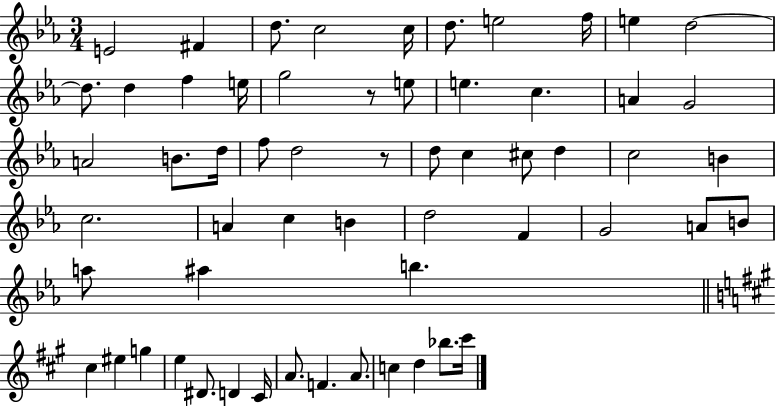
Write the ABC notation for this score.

X:1
T:
M:3/4
L:1/8
K:Eb
=E4 ^F2 | d3/2 c4 c/2 | d3/2 =e4 f/2 | =e2 d4- |
d3/2 d2 f2 =e/2 | g4 z =e | =e3 c3 | =A2 G4 |
=A4 =B3/2 d/2 | f d4 z | d c2 ^c d2 | c4 =B2 |
c6 | =A2 c2 =B2 | d4 F2 | G4 =A =B |
=a ^a2 =b3 ||
K:A
c2 ^e2 =g2 | e2 ^D3/2 =D2 C/2 | A3/2 =F3 A3/2 | =c2 d2 _b3/2 ^c'/2 |]